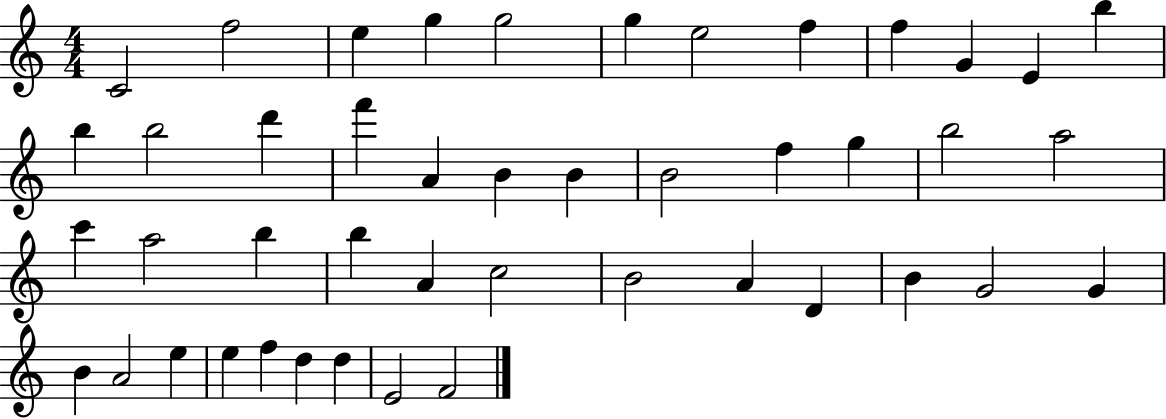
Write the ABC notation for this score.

X:1
T:
M:4/4
L:1/8
K:C
C4 f4 | e2 g2 g4 | g2 e4 f2 | f2 G2 E2 b2 |
b2 b4 d'2 | f'2 A2 B2 B2 | B4 f2 g2 | b4 a4 |
c'2 a4 b2 | b2 A2 c4 | B4 A2 D2 | B2 G4 G2 |
B2 A4 e2 | e2 f2 d2 d2 | E4 F4 |]